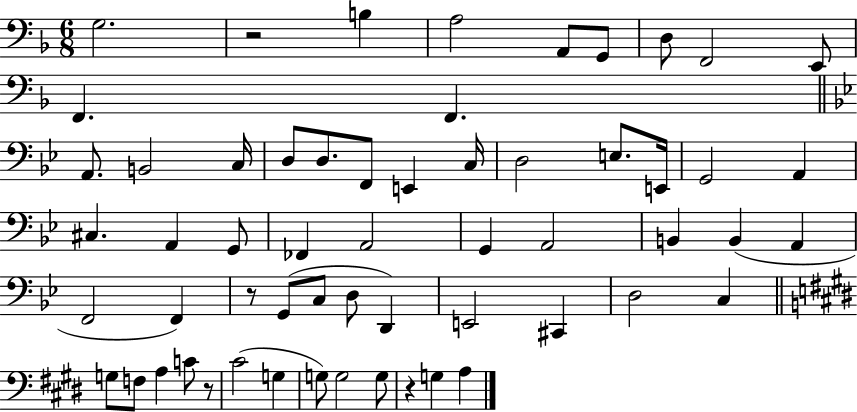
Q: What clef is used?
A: bass